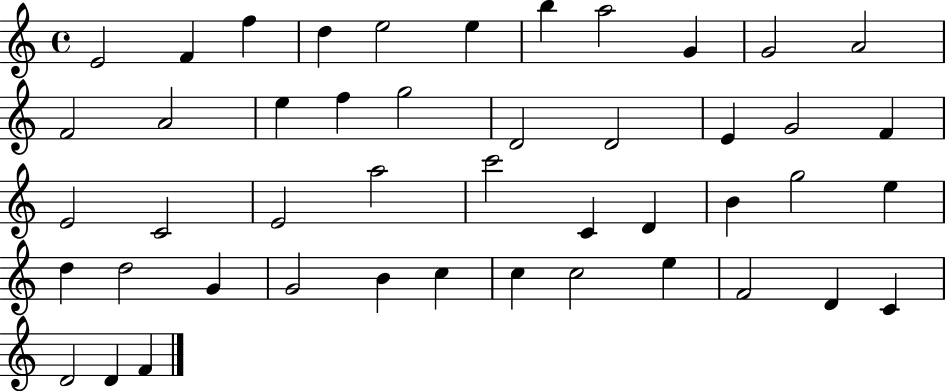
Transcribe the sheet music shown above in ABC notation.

X:1
T:
M:C
L:1/8
K:C
E4 F2 f2 | d2 e4 e2 | b2 a4 G2 | G4 A4 |
F4 A4 | e2 f2 g4 | D4 D4 | E2 G4 F2 |
E4 C4 | E4 a4 | c'4 C2 D2 | B2 g4 e2 |
d2 d4 G2 | G4 B2 c2 | c2 c4 e2 | F4 D2 C2 |
D4 D2 F2 |]